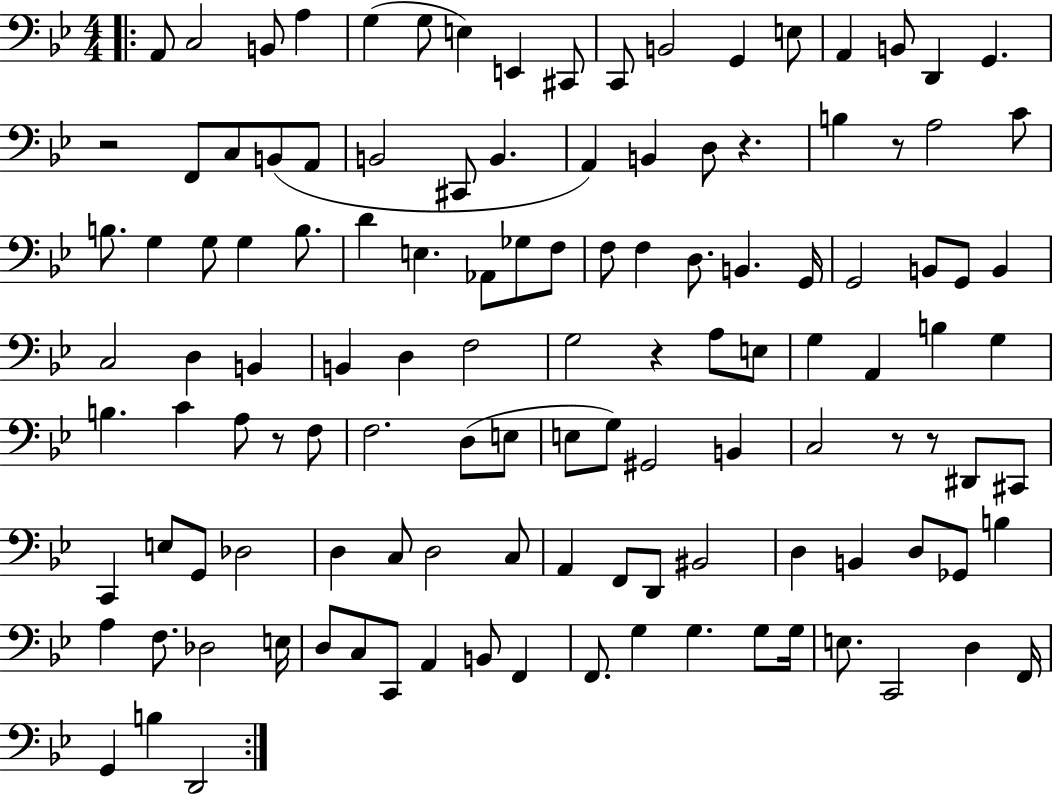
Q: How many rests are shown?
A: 7